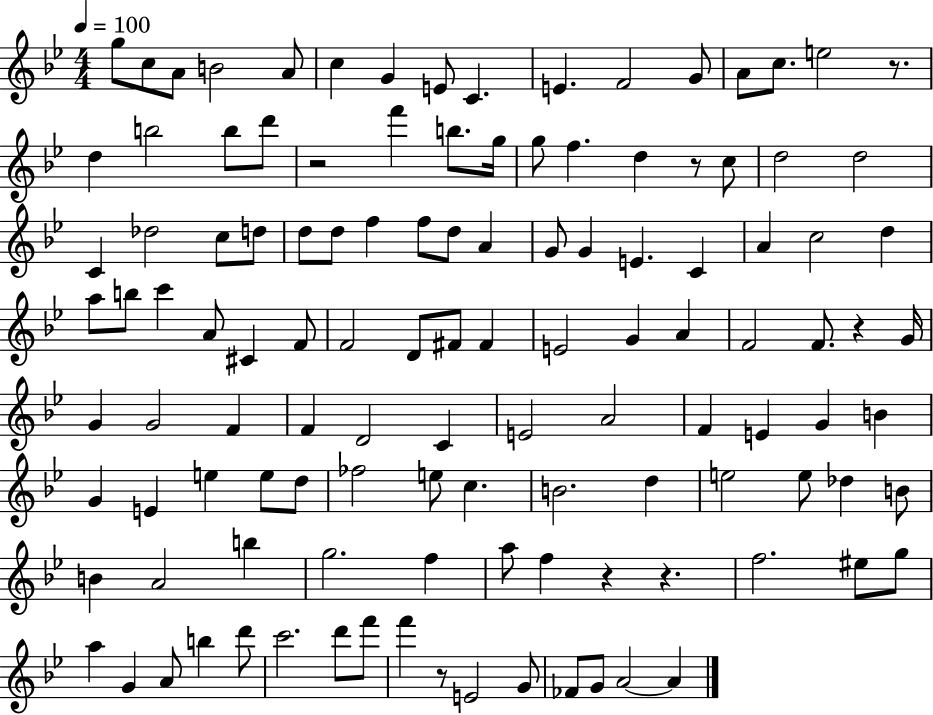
{
  \clef treble
  \numericTimeSignature
  \time 4/4
  \key bes \major
  \tempo 4 = 100
  g''8 c''8 a'8 b'2 a'8 | c''4 g'4 e'8 c'4. | e'4. f'2 g'8 | a'8 c''8. e''2 r8. | \break d''4 b''2 b''8 d'''8 | r2 f'''4 b''8. g''16 | g''8 f''4. d''4 r8 c''8 | d''2 d''2 | \break c'4 des''2 c''8 d''8 | d''8 d''8 f''4 f''8 d''8 a'4 | g'8 g'4 e'4. c'4 | a'4 c''2 d''4 | \break a''8 b''8 c'''4 a'8 cis'4 f'8 | f'2 d'8 fis'8 fis'4 | e'2 g'4 a'4 | f'2 f'8. r4 g'16 | \break g'4 g'2 f'4 | f'4 d'2 c'4 | e'2 a'2 | f'4 e'4 g'4 b'4 | \break g'4 e'4 e''4 e''8 d''8 | fes''2 e''8 c''4. | b'2. d''4 | e''2 e''8 des''4 b'8 | \break b'4 a'2 b''4 | g''2. f''4 | a''8 f''4 r4 r4. | f''2. eis''8 g''8 | \break a''4 g'4 a'8 b''4 d'''8 | c'''2. d'''8 f'''8 | f'''4 r8 e'2 g'8 | fes'8 g'8 a'2~ a'4 | \break \bar "|."
}